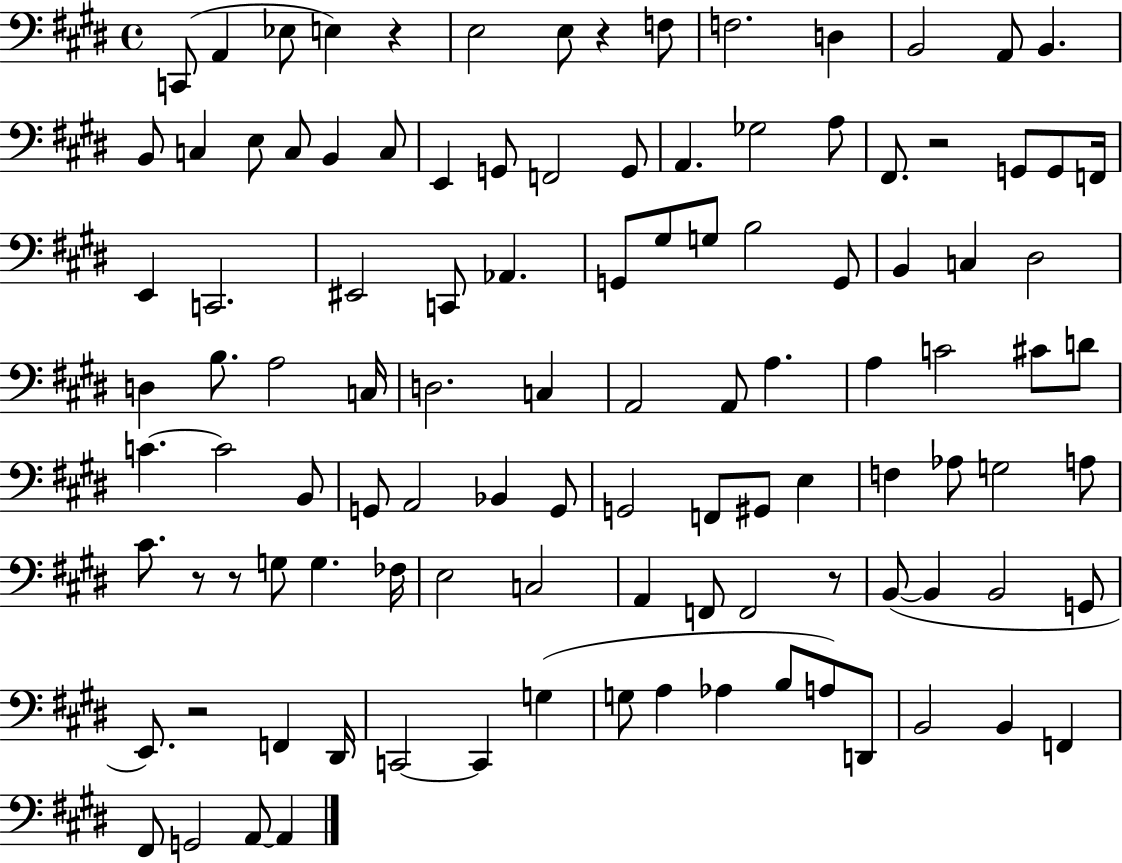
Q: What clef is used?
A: bass